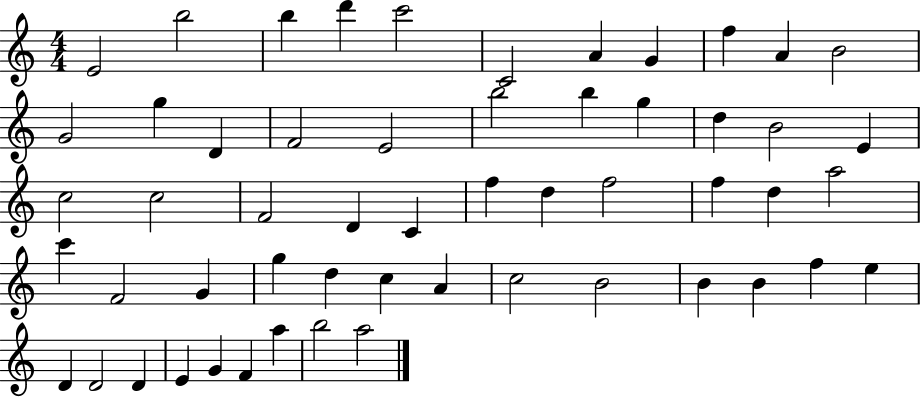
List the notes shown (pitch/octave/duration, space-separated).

E4/h B5/h B5/q D6/q C6/h C4/h A4/q G4/q F5/q A4/q B4/h G4/h G5/q D4/q F4/h E4/h B5/h B5/q G5/q D5/q B4/h E4/q C5/h C5/h F4/h D4/q C4/q F5/q D5/q F5/h F5/q D5/q A5/h C6/q F4/h G4/q G5/q D5/q C5/q A4/q C5/h B4/h B4/q B4/q F5/q E5/q D4/q D4/h D4/q E4/q G4/q F4/q A5/q B5/h A5/h